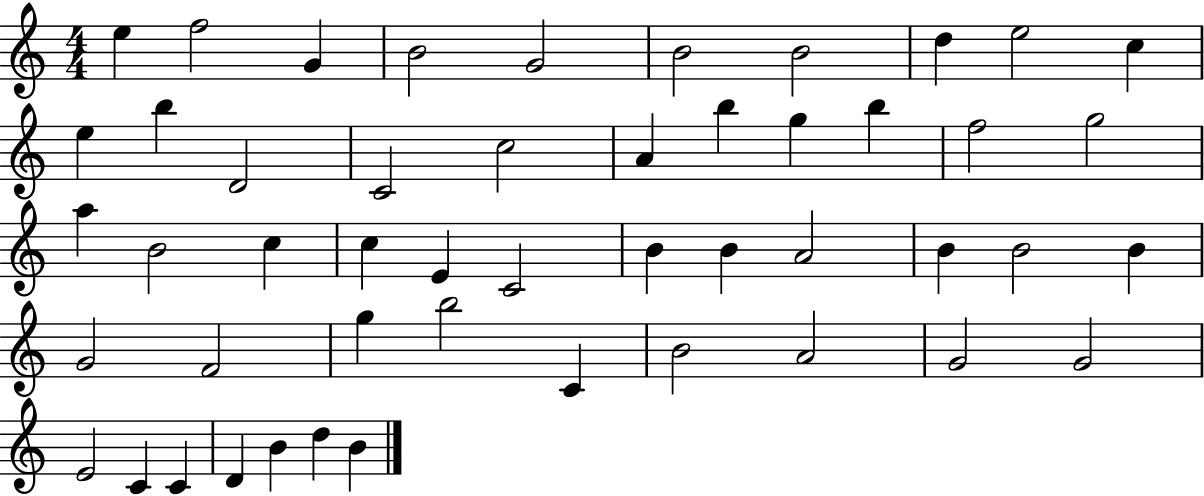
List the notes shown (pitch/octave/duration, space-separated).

E5/q F5/h G4/q B4/h G4/h B4/h B4/h D5/q E5/h C5/q E5/q B5/q D4/h C4/h C5/h A4/q B5/q G5/q B5/q F5/h G5/h A5/q B4/h C5/q C5/q E4/q C4/h B4/q B4/q A4/h B4/q B4/h B4/q G4/h F4/h G5/q B5/h C4/q B4/h A4/h G4/h G4/h E4/h C4/q C4/q D4/q B4/q D5/q B4/q